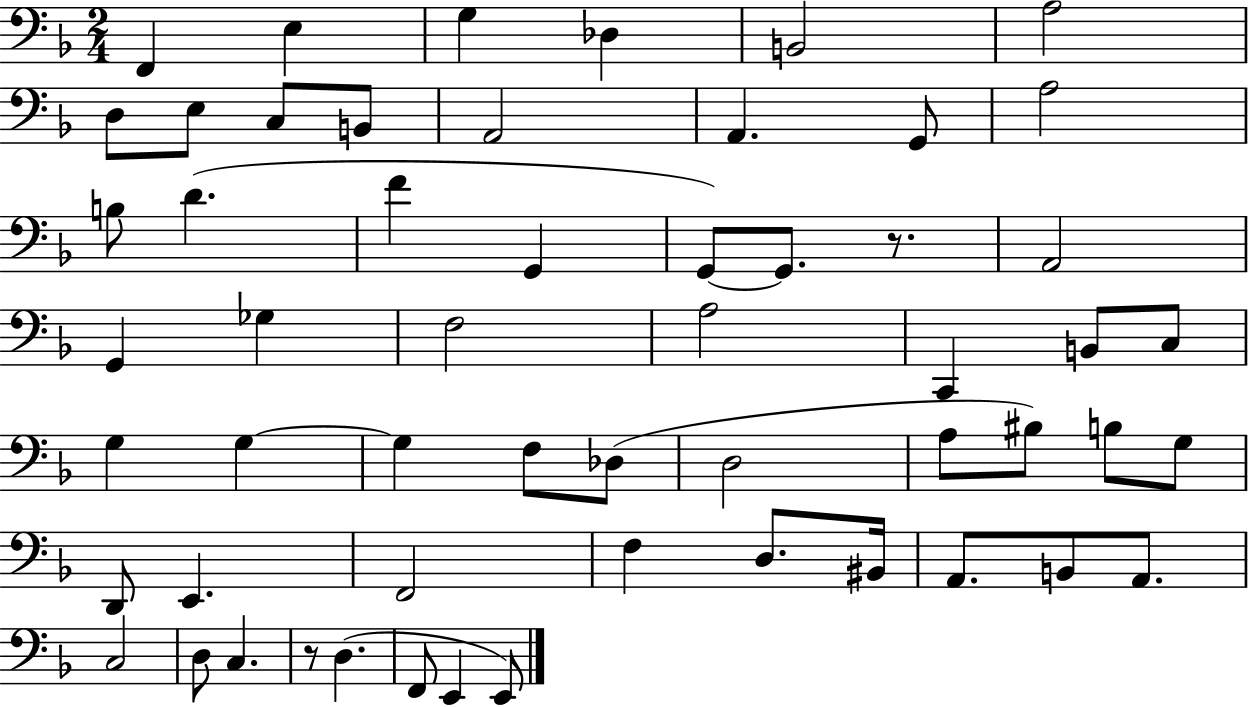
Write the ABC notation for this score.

X:1
T:
M:2/4
L:1/8
K:F clef=bass
F,,2 E,2 | G,2 _D,2 | =B,,4 | A,4 |
D, E, C, =B,, | A,,4 | A,,3 G,, | A,4 |
=B, (D3 | F2 G,,2 | G,,-) G,,3/2 z3/2 | A,,4 |
G,,2 _G,2 | F,4 | A,4 | C,,2 =B,, C, |
G,2 G,2- | G,2 F, (_D, | D,4 | A, ^B,) =B, G, |
D,, E,,3 | F,,4 | F,2 D,3/2 ^B,,/2 | A,,3/2 =B,, A,,3/2 |
C,4 | D, C,3 | z (D,3 | F,, E,,2 E,,) |]